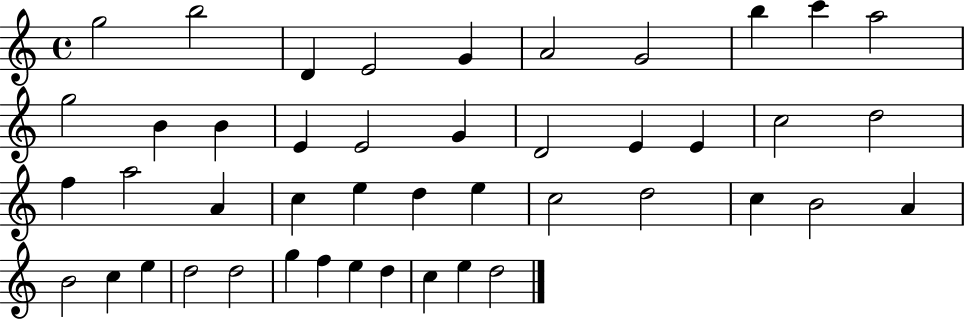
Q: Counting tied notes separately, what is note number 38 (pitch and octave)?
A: D5